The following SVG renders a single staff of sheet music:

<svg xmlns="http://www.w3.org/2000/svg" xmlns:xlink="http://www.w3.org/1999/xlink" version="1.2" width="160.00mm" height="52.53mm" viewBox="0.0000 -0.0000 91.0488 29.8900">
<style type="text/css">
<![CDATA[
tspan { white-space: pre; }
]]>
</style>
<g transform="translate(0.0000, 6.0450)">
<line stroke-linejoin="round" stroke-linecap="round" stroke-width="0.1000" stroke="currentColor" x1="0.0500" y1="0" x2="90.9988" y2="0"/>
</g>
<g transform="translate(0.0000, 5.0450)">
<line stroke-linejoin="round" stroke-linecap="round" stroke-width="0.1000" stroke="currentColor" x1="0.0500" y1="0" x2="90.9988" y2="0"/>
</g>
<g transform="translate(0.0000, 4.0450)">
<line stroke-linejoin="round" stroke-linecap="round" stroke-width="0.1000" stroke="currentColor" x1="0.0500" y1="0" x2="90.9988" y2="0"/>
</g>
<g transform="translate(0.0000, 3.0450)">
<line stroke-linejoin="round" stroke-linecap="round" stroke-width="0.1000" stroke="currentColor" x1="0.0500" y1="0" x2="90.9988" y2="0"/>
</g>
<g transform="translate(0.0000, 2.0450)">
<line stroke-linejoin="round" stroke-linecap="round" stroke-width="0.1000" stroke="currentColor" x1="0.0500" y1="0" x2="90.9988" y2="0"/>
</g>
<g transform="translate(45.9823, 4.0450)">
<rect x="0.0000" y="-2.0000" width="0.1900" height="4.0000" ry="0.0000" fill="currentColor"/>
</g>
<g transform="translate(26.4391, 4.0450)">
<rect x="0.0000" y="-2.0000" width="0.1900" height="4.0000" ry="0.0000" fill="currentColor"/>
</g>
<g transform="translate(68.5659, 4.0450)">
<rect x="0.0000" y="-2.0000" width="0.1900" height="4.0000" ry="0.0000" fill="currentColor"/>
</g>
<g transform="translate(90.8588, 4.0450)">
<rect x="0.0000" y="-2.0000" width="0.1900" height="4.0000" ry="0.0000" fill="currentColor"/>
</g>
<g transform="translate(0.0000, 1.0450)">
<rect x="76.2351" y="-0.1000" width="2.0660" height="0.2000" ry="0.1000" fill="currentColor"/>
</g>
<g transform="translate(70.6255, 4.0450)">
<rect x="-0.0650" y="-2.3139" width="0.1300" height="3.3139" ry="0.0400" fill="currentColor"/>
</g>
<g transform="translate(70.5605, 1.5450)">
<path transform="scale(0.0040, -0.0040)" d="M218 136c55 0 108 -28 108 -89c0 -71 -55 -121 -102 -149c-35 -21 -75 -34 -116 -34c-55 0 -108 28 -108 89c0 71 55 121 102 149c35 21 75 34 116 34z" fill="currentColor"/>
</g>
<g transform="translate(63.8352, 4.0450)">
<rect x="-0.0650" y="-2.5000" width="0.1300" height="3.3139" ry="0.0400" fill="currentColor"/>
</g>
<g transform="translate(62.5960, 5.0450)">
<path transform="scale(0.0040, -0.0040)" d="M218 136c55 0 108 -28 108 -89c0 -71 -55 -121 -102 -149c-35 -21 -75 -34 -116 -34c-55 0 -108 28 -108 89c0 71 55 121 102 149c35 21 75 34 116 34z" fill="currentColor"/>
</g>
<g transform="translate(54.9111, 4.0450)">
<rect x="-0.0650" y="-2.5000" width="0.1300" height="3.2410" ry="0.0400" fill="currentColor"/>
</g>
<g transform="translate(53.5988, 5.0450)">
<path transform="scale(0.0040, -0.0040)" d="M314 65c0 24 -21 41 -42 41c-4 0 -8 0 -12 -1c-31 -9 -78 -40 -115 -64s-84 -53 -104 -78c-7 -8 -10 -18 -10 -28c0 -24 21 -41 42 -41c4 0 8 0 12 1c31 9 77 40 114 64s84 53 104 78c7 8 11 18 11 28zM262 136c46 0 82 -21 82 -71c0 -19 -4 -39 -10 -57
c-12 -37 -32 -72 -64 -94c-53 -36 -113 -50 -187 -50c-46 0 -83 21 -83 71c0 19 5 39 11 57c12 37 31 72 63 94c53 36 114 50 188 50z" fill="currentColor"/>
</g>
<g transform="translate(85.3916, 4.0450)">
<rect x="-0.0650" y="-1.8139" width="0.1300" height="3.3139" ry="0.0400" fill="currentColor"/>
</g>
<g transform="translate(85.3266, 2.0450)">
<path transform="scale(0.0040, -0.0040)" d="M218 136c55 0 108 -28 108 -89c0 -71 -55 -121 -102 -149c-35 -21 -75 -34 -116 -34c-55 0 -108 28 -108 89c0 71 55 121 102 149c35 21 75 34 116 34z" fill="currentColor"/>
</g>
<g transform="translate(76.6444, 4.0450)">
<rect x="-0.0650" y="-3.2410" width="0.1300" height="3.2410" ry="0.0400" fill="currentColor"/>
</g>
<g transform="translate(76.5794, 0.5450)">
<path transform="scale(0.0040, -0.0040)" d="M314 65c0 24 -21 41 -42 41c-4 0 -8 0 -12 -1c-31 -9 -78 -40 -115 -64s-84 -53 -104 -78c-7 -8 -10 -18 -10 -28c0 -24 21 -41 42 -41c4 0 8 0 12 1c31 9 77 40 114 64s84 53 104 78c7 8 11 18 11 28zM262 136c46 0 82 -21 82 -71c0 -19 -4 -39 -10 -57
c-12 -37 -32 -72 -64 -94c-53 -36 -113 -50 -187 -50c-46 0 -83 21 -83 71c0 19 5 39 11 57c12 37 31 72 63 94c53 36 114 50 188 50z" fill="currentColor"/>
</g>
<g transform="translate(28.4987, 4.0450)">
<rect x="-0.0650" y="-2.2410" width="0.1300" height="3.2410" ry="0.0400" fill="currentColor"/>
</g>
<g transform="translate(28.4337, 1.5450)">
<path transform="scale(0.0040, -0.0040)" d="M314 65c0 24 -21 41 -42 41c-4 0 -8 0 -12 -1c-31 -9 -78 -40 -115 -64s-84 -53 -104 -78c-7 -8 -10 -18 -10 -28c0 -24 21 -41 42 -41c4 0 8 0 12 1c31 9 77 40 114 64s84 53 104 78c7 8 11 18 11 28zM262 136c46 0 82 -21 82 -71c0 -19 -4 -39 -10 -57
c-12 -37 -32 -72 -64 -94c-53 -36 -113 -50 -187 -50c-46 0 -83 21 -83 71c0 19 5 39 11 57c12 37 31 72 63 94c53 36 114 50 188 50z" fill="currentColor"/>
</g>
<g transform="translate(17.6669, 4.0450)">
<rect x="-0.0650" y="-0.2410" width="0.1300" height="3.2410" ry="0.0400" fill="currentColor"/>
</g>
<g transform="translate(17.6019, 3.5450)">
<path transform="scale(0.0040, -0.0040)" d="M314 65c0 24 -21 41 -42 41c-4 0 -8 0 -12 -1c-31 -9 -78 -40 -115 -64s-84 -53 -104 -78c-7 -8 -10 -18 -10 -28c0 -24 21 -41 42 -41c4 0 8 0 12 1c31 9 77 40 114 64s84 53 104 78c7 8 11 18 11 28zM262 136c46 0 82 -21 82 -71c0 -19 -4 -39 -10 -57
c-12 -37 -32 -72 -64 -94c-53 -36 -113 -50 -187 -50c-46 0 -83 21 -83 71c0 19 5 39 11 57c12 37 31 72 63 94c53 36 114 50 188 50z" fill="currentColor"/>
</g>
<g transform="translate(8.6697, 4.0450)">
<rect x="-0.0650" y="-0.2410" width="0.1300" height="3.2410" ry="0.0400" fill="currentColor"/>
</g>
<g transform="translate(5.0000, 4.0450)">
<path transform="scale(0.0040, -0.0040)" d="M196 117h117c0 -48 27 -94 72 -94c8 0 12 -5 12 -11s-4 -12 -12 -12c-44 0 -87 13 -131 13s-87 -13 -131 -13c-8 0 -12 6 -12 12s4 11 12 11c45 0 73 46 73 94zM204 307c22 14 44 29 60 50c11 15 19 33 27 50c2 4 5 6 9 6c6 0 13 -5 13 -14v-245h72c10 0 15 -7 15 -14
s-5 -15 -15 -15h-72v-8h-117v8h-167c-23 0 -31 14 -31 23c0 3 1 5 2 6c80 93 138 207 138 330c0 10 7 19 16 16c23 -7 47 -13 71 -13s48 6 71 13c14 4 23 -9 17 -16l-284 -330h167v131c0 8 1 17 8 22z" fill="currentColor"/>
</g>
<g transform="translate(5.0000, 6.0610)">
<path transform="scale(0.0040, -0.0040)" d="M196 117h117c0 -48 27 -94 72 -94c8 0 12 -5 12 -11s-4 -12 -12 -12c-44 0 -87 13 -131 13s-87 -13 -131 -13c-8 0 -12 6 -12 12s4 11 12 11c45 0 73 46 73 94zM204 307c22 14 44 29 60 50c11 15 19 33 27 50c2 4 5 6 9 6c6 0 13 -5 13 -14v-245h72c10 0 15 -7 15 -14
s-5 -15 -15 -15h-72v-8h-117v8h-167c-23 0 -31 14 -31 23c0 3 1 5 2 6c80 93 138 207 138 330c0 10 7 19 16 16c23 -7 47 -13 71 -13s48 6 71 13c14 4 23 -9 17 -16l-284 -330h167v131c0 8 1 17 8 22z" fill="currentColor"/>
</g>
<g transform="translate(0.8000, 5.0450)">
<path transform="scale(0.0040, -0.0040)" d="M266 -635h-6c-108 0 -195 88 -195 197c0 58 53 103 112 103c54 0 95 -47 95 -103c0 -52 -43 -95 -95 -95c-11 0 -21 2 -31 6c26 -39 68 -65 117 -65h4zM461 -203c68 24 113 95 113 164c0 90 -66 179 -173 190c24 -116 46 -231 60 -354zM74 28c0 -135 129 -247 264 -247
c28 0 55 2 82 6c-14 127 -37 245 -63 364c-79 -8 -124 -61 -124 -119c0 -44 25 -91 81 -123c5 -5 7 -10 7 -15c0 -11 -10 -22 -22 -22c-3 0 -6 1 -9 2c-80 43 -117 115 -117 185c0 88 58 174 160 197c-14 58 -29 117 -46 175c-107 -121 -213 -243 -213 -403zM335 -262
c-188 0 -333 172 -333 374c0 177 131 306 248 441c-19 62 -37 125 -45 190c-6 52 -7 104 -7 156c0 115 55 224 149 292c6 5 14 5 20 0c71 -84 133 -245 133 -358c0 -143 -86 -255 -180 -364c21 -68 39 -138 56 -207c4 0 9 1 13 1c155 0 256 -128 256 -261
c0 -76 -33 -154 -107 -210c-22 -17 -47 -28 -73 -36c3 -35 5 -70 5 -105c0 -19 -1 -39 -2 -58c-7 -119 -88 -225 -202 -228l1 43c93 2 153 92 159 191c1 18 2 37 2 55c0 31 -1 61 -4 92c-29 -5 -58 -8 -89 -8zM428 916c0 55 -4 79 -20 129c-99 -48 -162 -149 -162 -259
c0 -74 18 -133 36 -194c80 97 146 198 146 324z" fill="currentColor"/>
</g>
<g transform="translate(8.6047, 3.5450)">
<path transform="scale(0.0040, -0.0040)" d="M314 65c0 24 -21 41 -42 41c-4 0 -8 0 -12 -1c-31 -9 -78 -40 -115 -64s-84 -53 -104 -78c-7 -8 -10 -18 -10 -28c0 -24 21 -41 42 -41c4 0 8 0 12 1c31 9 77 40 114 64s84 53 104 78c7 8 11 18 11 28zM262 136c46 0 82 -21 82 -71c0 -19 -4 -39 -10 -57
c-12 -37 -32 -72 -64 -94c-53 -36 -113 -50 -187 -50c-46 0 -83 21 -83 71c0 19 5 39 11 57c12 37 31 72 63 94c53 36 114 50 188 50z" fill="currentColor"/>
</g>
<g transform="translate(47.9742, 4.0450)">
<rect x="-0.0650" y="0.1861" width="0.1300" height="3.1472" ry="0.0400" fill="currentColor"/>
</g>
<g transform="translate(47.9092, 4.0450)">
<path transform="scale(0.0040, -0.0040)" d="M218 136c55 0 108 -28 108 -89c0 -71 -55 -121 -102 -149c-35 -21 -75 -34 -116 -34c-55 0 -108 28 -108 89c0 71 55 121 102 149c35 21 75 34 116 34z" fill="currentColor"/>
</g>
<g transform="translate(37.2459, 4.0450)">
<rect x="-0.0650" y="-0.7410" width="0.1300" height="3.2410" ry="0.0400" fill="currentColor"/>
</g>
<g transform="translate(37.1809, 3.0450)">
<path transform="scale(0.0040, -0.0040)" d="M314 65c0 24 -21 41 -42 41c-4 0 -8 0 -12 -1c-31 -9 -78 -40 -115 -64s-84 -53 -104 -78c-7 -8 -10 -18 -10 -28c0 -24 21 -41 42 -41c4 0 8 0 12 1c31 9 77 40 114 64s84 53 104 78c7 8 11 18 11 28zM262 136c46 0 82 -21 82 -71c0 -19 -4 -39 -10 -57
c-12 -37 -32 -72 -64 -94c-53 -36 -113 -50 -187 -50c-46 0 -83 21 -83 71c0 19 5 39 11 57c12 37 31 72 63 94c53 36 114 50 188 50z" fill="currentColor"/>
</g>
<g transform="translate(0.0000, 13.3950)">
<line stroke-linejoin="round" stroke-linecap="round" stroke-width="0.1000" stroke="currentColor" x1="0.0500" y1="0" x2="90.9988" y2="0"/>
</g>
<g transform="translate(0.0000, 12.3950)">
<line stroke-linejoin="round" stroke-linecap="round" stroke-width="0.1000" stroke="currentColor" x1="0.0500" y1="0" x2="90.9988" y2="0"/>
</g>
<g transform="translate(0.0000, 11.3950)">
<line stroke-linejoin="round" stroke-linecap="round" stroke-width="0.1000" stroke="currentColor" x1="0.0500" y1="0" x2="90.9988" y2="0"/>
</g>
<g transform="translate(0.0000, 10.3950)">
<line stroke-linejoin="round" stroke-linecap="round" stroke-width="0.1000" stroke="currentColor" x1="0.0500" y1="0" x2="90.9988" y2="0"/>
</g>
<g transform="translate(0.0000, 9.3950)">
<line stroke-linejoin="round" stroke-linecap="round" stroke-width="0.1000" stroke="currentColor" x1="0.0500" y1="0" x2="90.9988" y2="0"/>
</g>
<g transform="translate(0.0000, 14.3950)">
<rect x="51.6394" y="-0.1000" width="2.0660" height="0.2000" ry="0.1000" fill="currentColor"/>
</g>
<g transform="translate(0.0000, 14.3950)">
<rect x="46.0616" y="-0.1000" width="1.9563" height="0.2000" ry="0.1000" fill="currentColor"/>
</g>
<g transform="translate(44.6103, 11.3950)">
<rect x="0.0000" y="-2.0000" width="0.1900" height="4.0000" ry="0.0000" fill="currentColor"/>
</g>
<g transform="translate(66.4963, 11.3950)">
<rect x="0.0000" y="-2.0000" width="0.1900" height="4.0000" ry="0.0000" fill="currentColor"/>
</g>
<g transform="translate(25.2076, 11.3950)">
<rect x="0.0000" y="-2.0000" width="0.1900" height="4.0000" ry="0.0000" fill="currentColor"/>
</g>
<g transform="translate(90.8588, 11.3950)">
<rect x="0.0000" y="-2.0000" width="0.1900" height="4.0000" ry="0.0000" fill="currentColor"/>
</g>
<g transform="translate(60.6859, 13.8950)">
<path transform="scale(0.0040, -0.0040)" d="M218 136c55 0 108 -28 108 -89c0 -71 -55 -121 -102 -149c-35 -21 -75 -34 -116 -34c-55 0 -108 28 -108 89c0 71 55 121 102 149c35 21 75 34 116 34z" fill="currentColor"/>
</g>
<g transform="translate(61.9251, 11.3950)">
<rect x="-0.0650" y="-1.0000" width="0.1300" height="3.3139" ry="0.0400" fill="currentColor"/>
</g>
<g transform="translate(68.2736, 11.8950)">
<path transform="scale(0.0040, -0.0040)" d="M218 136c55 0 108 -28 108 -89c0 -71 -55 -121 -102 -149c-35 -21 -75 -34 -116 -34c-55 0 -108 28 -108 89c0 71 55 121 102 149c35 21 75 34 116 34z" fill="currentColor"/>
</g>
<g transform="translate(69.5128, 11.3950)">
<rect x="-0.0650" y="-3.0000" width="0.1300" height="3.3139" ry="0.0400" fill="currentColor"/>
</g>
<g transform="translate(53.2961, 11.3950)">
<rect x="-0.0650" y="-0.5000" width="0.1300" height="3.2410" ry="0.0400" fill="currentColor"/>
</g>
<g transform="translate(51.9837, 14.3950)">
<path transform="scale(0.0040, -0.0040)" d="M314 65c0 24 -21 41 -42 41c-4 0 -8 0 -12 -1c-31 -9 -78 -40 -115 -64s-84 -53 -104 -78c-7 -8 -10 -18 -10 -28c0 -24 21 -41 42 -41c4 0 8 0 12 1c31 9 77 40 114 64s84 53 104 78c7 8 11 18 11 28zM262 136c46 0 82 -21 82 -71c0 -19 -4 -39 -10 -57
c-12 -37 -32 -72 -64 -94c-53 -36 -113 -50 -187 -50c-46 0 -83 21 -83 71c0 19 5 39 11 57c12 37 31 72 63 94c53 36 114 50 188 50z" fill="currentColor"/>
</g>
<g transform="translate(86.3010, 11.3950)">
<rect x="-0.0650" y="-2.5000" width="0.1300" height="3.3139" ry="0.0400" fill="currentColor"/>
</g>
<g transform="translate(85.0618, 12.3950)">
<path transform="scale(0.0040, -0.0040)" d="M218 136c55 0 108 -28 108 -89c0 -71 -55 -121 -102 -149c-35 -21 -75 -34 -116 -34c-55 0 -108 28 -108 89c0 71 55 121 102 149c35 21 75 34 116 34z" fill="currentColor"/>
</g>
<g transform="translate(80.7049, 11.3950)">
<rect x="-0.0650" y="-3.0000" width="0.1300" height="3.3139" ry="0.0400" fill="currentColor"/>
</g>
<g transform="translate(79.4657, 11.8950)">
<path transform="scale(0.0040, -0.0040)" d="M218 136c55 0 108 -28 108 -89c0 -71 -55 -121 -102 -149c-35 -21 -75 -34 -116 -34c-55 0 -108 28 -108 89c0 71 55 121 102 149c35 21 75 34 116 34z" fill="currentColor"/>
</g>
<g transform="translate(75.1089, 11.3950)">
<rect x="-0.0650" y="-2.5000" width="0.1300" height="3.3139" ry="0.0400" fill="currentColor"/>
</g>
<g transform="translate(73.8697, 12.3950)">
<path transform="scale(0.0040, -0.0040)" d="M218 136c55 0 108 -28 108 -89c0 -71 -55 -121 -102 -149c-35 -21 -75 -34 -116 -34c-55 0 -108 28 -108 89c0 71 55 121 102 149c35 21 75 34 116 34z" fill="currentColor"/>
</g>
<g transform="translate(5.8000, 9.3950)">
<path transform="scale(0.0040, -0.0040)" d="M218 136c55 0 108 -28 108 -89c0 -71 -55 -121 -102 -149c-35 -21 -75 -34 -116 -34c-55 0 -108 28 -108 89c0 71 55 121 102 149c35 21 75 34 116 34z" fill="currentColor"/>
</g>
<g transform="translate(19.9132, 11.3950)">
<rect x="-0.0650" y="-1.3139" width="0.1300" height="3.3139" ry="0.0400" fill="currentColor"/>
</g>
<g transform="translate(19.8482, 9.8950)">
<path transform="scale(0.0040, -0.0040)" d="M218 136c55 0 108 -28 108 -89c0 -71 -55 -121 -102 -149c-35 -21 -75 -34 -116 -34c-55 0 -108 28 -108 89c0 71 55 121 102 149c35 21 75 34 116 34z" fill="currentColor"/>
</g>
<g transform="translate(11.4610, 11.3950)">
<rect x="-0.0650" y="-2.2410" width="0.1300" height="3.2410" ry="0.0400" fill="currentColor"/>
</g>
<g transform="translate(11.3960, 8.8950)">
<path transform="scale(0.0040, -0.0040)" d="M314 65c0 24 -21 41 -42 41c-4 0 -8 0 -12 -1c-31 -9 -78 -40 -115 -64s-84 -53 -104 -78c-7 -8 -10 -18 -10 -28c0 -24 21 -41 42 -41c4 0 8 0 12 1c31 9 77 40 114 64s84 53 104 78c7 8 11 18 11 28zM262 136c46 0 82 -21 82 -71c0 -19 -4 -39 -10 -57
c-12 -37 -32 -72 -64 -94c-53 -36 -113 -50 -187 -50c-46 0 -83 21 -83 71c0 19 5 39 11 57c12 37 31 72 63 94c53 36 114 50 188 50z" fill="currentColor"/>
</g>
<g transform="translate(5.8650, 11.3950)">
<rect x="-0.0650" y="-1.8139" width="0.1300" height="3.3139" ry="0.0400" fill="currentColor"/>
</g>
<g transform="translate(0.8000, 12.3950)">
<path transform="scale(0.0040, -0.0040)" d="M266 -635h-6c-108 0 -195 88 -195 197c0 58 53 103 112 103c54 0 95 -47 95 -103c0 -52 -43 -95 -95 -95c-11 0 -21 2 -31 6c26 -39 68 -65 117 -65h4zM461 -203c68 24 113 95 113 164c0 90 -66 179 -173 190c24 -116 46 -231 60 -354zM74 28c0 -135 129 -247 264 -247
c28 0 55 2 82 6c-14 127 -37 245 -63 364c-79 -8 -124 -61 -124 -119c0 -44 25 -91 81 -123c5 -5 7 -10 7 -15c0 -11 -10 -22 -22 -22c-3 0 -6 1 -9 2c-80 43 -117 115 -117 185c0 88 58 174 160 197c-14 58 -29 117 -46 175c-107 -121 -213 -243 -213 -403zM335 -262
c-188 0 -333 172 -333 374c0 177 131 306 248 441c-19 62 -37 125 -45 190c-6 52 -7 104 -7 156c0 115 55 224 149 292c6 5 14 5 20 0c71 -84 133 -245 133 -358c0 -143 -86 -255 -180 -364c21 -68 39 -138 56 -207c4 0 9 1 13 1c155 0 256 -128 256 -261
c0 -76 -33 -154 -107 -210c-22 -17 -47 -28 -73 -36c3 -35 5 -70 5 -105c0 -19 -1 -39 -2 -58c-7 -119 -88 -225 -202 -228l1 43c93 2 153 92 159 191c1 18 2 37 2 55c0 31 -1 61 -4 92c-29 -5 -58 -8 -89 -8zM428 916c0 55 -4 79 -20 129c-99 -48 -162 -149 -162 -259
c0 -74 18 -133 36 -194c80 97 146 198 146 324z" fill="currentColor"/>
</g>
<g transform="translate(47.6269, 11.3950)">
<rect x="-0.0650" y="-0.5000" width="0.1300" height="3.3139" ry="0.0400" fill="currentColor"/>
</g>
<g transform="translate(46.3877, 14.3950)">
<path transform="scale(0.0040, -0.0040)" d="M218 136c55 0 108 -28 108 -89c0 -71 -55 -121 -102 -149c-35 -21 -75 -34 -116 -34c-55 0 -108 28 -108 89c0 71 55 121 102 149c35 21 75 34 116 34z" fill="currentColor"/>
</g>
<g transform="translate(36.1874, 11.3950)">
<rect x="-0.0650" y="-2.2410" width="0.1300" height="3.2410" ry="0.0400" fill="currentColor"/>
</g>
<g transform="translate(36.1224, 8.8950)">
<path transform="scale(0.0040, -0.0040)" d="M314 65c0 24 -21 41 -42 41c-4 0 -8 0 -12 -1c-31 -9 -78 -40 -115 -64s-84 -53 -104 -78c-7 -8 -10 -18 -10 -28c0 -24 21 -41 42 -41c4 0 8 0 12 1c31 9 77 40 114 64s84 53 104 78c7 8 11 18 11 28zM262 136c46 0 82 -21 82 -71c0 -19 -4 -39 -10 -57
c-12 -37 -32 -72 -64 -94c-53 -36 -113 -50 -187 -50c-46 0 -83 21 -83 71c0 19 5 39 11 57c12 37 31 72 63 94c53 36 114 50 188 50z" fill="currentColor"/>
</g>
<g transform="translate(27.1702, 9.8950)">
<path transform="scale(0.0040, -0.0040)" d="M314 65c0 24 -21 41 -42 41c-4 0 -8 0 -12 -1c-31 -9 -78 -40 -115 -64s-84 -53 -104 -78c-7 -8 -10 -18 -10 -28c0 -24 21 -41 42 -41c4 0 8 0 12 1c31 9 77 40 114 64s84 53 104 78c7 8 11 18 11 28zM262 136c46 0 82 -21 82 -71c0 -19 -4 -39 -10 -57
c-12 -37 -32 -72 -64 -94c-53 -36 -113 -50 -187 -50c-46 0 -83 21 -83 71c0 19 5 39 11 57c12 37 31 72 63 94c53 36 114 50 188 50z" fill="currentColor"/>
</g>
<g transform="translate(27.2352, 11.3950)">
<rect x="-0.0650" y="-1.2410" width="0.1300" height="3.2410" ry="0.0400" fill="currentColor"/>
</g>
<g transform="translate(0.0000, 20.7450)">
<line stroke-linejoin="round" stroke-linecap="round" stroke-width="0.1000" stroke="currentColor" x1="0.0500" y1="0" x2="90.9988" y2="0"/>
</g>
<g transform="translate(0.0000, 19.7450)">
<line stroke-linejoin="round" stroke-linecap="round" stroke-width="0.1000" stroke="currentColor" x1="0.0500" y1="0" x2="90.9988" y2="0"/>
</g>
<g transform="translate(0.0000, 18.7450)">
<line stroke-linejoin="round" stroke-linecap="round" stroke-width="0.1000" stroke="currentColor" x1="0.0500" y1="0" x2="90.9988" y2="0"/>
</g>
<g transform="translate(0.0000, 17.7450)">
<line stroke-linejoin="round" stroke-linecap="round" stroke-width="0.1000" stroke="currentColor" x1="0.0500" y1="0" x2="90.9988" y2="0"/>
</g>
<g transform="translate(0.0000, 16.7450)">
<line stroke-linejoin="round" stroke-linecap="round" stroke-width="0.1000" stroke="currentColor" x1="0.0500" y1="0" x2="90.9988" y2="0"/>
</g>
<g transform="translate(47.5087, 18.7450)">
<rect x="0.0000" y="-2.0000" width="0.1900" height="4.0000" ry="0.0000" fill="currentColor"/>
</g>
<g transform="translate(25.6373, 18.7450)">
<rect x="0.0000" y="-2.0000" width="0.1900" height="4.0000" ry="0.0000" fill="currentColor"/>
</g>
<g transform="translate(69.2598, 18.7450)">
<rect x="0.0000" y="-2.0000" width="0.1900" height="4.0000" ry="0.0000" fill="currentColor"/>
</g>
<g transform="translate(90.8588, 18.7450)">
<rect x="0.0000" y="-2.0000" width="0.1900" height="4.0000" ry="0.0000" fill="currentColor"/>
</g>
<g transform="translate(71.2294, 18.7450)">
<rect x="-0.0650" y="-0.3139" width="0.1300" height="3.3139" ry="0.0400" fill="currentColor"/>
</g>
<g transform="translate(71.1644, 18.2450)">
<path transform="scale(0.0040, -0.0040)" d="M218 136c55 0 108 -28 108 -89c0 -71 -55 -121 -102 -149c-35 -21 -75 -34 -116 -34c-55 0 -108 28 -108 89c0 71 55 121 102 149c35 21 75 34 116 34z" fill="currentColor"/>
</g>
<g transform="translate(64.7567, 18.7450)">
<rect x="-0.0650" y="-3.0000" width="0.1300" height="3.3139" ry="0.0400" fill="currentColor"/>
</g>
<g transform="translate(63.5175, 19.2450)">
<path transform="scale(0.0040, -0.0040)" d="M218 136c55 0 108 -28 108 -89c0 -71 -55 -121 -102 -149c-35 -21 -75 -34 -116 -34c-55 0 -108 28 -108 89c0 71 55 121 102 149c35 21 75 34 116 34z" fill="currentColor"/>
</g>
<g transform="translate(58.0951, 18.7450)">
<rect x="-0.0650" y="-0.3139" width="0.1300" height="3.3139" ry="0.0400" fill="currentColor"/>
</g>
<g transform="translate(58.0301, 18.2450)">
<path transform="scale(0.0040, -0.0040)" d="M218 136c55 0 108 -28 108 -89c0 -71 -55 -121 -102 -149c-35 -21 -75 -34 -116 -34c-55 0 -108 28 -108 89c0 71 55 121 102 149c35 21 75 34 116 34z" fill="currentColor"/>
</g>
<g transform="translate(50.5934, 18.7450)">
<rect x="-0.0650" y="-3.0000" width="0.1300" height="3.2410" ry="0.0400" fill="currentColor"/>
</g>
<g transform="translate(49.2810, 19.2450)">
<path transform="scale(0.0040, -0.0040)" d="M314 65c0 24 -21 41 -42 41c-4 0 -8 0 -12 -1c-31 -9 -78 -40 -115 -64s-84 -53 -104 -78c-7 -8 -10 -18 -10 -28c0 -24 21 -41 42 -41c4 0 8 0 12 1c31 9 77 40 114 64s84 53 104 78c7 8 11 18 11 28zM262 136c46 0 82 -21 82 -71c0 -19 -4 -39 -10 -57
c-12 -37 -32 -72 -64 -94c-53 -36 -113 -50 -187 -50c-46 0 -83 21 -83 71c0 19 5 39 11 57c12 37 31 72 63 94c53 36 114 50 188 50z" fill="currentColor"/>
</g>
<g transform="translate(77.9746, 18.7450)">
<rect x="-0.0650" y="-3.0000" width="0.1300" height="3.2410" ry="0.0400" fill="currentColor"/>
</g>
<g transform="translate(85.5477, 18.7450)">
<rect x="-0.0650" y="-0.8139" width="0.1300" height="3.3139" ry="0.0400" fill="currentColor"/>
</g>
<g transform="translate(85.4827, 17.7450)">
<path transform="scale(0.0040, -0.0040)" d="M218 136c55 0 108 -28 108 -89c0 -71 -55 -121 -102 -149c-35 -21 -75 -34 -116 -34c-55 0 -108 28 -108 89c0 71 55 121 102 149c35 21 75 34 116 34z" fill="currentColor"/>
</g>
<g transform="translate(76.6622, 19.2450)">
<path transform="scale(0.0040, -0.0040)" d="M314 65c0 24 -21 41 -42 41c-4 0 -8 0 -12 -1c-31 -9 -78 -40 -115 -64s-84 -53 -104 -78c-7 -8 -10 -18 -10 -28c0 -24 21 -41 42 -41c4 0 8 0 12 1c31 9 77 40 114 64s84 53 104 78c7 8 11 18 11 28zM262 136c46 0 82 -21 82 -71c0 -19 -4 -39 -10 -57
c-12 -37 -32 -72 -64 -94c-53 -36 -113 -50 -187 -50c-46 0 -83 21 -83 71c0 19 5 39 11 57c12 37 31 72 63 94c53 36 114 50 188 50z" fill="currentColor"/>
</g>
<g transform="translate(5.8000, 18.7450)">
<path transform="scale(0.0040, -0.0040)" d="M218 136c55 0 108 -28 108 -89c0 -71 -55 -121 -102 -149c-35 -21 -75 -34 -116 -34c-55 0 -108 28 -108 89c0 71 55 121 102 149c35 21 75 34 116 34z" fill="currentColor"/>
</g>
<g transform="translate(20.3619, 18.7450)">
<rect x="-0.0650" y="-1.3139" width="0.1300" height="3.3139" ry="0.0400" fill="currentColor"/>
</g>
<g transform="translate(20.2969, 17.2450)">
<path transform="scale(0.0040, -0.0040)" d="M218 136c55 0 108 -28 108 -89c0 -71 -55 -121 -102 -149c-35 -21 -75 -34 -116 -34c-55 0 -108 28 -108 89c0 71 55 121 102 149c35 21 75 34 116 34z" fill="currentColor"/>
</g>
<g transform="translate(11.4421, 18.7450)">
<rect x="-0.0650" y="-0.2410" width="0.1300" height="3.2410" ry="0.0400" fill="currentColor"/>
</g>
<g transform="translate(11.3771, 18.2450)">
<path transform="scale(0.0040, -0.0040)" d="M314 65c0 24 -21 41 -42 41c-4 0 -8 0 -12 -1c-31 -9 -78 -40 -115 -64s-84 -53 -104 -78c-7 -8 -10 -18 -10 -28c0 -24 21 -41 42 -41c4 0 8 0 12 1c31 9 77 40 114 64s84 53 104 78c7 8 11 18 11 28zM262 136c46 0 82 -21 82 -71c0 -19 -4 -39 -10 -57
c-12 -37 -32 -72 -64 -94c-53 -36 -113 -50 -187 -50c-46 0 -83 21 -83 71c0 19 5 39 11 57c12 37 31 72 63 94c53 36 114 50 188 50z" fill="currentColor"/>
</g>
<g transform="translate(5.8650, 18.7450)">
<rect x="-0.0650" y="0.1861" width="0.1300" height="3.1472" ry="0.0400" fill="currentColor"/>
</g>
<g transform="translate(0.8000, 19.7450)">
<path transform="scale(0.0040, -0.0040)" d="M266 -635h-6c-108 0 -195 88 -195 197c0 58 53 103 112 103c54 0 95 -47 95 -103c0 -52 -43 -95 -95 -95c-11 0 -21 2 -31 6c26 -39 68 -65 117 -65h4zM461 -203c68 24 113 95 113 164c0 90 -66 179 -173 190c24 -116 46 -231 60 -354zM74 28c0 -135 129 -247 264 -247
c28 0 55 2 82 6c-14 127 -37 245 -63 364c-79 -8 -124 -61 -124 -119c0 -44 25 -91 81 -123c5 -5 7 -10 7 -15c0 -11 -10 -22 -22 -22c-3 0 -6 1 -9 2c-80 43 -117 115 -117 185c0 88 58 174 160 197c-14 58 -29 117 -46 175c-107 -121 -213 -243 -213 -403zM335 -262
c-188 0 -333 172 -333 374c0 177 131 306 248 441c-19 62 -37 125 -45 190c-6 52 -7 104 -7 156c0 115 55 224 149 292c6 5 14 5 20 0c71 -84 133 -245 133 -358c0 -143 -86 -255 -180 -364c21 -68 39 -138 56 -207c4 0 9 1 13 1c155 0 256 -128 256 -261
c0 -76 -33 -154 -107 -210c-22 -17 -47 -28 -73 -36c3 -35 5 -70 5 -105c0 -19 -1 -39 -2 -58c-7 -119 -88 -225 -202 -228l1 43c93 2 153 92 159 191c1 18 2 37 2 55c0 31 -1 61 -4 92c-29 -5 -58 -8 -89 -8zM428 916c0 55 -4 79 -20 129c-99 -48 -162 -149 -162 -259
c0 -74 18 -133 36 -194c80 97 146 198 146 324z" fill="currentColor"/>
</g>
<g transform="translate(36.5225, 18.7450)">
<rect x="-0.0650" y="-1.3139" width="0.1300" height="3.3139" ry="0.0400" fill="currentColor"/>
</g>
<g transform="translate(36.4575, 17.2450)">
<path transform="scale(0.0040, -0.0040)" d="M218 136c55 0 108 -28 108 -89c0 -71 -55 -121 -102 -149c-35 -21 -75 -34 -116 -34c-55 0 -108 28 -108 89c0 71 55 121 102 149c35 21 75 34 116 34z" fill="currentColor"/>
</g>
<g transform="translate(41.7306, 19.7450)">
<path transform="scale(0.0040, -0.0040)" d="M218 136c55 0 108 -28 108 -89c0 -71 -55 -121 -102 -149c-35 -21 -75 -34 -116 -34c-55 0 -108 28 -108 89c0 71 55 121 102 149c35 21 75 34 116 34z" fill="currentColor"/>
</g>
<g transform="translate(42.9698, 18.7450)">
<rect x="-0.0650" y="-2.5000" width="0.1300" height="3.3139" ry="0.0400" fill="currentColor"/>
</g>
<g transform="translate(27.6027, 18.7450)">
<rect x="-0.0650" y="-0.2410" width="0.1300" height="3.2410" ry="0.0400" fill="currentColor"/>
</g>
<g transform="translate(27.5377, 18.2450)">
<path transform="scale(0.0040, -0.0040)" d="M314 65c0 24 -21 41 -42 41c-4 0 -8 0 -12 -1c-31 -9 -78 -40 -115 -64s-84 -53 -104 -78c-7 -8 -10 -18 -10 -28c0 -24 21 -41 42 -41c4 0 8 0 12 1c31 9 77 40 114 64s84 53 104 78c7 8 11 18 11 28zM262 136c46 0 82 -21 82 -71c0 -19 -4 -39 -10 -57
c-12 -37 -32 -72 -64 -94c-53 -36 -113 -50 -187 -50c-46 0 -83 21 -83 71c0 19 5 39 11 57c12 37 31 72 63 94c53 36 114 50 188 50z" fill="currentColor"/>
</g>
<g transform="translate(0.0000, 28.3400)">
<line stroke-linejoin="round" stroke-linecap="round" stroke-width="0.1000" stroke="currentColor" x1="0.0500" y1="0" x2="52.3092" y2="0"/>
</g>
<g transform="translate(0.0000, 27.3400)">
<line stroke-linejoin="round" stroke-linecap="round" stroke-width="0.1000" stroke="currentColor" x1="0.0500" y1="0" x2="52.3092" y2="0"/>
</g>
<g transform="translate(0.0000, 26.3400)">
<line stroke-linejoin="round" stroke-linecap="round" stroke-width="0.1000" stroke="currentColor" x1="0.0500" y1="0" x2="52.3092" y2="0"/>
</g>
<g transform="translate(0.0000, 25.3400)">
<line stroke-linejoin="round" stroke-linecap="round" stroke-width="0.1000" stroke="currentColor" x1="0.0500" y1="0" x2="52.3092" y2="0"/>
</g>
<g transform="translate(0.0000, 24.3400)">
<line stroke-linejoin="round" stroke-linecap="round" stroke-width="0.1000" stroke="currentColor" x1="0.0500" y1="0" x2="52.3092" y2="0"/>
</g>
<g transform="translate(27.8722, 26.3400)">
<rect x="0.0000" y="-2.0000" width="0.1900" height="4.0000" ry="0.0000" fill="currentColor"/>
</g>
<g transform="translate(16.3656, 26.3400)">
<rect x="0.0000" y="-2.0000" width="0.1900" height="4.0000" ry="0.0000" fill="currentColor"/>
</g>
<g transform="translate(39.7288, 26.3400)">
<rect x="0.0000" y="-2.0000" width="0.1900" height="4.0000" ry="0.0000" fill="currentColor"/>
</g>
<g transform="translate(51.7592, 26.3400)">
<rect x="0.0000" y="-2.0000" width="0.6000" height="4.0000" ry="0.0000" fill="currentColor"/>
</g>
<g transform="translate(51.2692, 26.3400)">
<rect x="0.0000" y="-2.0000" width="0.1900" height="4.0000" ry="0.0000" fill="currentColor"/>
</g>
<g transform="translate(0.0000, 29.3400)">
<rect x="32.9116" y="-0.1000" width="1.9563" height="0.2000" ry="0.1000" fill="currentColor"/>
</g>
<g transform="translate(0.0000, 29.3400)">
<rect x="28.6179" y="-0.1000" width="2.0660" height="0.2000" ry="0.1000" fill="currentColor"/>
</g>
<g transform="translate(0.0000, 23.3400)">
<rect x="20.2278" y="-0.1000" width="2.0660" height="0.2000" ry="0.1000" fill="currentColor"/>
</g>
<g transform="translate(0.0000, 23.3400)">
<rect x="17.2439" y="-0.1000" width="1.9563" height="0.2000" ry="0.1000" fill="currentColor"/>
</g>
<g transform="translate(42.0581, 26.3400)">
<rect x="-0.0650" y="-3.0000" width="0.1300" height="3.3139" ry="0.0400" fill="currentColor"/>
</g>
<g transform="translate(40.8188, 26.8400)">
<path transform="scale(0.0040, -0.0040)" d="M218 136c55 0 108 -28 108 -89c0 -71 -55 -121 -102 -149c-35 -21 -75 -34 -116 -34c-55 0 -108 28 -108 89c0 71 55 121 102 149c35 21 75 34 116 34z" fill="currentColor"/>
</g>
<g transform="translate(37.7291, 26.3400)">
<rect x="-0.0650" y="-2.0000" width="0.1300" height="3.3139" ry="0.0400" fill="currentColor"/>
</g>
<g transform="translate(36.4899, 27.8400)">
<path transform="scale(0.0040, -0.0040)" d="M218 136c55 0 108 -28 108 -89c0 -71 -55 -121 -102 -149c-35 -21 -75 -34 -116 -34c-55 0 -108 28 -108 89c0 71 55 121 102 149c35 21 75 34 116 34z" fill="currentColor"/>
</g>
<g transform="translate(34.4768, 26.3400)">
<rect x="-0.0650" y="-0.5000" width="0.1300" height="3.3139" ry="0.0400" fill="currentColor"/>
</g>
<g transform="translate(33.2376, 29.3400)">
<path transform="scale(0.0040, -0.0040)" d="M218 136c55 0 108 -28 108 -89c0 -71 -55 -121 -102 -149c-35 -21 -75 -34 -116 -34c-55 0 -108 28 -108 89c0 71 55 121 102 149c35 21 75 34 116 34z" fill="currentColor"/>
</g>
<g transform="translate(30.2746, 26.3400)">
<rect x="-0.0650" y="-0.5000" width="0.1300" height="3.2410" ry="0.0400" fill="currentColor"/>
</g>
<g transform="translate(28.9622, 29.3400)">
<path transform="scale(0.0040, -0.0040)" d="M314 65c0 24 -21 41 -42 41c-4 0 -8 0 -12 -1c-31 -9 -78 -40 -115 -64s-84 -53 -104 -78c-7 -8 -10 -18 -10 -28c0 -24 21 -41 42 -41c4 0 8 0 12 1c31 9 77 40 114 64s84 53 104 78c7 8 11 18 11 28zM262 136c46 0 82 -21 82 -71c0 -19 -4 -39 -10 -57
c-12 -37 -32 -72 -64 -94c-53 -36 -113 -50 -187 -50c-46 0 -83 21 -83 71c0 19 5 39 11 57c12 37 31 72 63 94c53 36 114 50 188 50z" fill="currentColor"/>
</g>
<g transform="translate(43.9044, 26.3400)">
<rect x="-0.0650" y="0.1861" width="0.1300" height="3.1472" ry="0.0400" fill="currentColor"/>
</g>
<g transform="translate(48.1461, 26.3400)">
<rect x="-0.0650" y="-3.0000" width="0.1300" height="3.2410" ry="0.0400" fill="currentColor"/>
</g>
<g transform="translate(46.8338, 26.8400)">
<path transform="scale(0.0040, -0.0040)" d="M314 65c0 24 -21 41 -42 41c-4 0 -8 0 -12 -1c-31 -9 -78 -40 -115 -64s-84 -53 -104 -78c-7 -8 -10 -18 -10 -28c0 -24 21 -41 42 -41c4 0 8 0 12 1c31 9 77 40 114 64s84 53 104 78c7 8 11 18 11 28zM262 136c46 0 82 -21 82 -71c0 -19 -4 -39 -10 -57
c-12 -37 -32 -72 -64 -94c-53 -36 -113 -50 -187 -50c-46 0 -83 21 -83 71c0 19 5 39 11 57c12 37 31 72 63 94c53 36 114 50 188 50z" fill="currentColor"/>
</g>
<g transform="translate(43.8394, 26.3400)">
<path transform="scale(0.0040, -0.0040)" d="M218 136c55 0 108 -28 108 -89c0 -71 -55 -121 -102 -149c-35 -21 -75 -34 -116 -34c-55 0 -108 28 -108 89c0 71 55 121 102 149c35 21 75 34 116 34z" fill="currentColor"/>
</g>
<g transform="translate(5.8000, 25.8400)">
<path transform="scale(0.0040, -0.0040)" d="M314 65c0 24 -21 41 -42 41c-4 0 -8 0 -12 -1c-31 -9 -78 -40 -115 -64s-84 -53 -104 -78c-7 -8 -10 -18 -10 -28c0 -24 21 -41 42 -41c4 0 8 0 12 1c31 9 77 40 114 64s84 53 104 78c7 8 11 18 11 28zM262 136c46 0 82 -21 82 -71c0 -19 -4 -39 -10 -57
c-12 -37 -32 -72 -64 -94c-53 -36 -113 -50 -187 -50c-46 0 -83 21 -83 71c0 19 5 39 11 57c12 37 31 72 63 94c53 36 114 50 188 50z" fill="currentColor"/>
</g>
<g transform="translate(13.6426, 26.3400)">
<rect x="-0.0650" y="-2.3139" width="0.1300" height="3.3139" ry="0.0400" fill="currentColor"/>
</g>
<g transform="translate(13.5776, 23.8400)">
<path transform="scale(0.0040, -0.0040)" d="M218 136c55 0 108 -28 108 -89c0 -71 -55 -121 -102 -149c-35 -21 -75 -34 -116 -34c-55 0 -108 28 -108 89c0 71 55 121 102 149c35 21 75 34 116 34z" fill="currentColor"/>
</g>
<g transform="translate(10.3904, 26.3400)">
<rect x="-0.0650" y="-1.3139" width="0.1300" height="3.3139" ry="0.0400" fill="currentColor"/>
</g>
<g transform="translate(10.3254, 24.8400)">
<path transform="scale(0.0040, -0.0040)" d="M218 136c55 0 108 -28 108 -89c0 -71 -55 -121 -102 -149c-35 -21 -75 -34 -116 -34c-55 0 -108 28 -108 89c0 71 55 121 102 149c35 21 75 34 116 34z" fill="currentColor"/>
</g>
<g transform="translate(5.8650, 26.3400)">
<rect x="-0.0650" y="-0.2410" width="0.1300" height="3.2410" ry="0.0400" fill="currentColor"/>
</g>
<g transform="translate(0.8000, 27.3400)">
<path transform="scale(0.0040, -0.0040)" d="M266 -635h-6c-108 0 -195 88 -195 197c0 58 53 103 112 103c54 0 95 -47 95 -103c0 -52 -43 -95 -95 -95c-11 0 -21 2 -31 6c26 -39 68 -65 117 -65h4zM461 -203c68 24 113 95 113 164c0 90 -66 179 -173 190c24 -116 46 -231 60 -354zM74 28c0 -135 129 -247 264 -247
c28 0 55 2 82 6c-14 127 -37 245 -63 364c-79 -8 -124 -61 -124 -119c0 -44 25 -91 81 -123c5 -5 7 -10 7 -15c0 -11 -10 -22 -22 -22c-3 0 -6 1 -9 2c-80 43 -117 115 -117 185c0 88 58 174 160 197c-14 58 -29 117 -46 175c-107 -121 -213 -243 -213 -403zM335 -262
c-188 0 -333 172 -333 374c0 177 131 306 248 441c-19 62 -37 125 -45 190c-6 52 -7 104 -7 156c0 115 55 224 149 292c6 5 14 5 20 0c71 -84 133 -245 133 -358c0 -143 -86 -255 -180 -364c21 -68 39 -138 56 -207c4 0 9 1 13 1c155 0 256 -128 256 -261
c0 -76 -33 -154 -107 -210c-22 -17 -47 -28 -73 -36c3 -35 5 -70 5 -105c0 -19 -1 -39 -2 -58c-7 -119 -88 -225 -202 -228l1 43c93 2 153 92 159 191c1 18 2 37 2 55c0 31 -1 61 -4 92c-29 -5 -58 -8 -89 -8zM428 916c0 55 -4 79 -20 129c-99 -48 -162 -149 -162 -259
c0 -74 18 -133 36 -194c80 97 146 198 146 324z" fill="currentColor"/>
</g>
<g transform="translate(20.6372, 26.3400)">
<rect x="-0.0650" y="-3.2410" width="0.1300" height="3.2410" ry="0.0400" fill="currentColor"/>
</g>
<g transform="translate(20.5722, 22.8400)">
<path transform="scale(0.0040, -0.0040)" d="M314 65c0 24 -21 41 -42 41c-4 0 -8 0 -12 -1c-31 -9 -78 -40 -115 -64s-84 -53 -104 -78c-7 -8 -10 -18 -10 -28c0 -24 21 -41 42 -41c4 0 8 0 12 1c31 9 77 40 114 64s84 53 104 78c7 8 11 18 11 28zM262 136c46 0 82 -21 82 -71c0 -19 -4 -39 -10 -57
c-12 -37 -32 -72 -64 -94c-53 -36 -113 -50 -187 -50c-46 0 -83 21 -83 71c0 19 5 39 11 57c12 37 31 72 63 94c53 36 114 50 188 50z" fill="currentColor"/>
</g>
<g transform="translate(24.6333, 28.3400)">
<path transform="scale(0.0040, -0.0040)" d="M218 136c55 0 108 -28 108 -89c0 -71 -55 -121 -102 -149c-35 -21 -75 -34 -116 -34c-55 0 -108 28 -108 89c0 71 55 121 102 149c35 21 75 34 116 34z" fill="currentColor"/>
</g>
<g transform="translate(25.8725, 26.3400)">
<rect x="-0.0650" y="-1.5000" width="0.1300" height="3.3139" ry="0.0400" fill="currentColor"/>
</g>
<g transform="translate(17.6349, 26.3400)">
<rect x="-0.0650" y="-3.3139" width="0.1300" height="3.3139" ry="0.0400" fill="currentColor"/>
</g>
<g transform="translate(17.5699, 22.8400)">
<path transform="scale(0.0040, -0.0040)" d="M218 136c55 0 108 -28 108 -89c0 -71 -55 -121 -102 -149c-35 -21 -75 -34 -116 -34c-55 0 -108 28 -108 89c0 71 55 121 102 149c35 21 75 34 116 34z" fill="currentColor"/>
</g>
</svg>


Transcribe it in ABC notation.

X:1
T:
M:4/4
L:1/8
K:C
c4 c4 | g4 d4 | B2 G4 G2 | g2 b4 f2 |
f2 g4 e2 | e4 g4 | C2 C4 D2 | A2 G2 A2 G2 |
B2 c4 e2 | c4 e2 G2 | A4 c2 A2 | c2 A4 d2 |
c4 e2 g2 | b2 b4 E2 | C4 C2 F2 | A2 B2 A4 |]